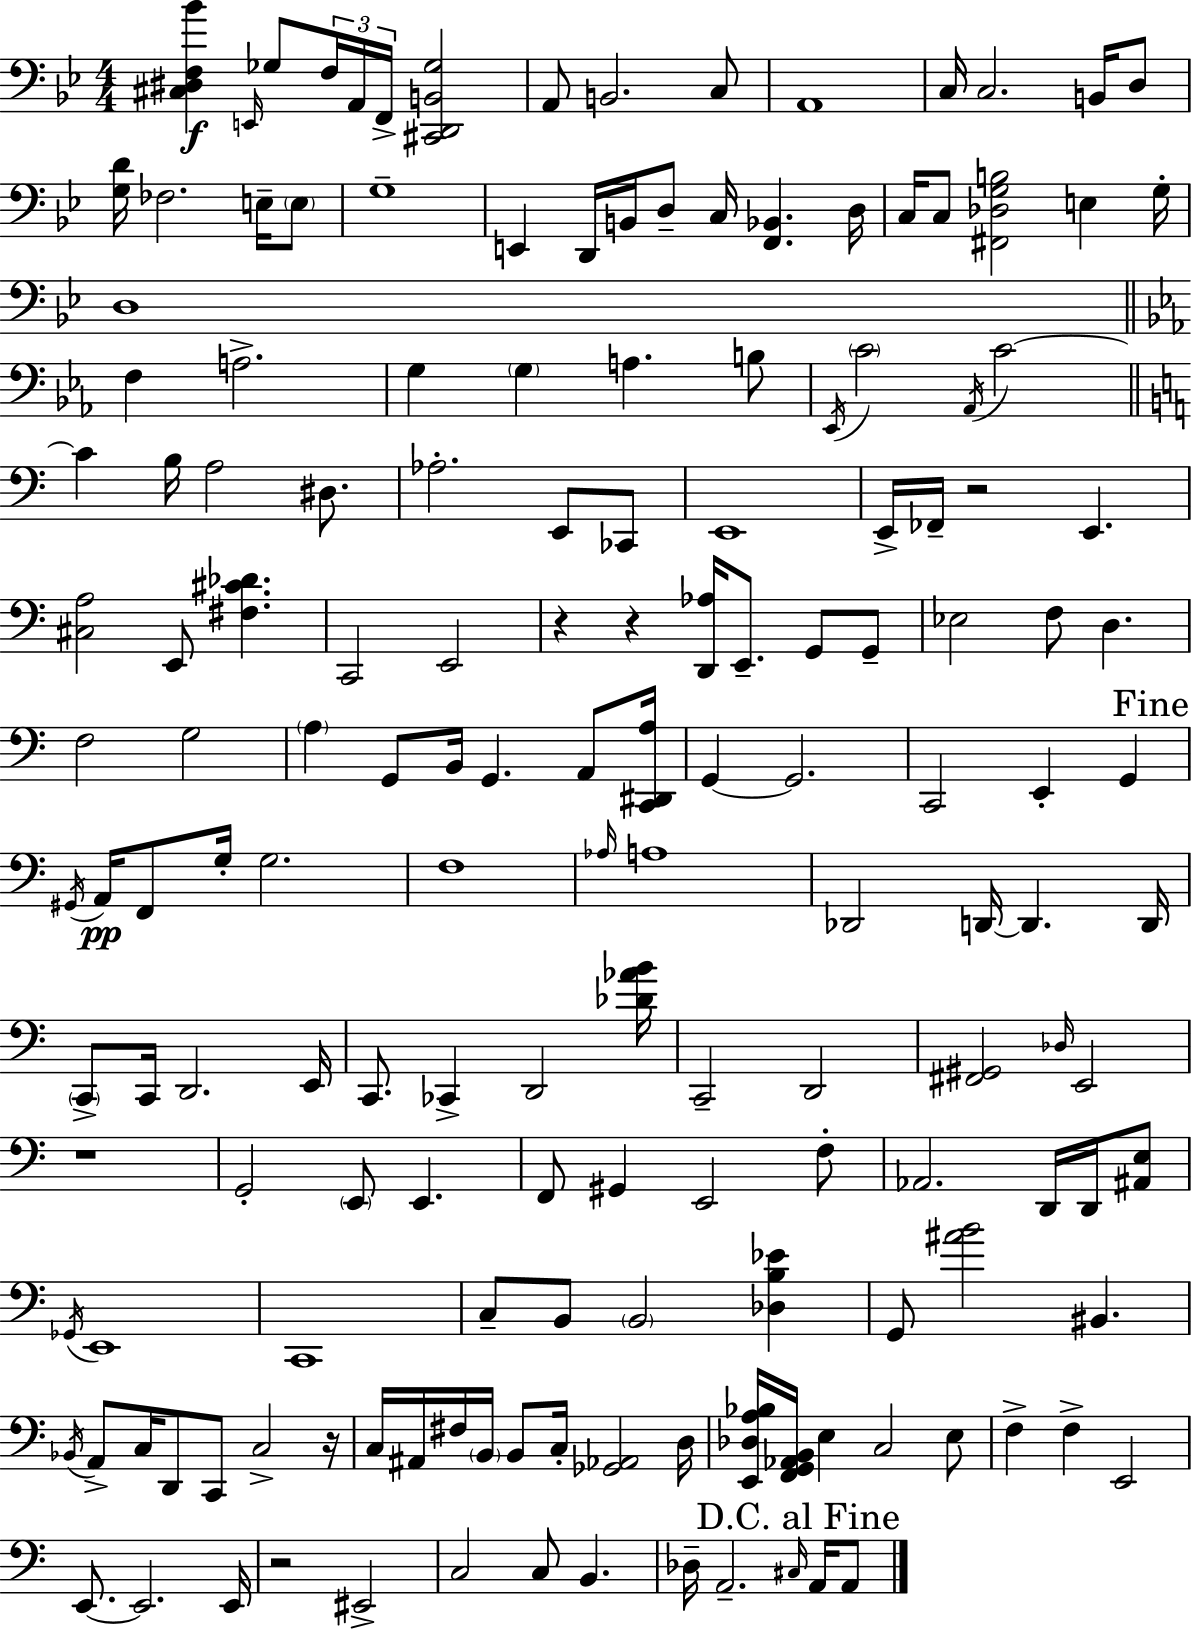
{
  \clef bass
  \numericTimeSignature
  \time 4/4
  \key bes \major
  <cis dis f bes'>4\f \grace { e,16 } ges8 \tuplet 3/2 { f16 a,16 f,16-> } <cis, d, b, ges>2 | a,8 b,2. c8 | a,1 | c16 c2. b,16 d8 | \break <g d'>16 fes2. e16-- \parenthesize e8 | g1-- | e,4 d,16 b,16 d8-- c16 <f, bes,>4. d16 | c16 c8 <fis, des g b>2 e4 g16-. | \break d1 | \bar "||" \break \key c \minor f4 a2.-> | g4 \parenthesize g4 a4. b8 | \acciaccatura { ees,16 } \parenthesize c'2 \acciaccatura { aes,16 } c'2~ | \bar "||" \break \key a \minor c'4 b16 a2 dis8. | aes2.-. e,8 ces,8 | e,1 | e,16-> fes,16-- r2 e,4. | \break <cis a>2 e,8 <fis cis' des'>4. | c,2 e,2 | r4 r4 <d, aes>16 e,8.-- g,8 g,8-- | ees2 f8 d4. | \break f2 g2 | \parenthesize a4 g,8 b,16 g,4. a,8 <c, dis, a>16 | g,4~ g,2. | c,2 e,4-. g,4 | \break \once \override Score.RehearsalMark.break-visibility = #begin-of-line-invisible \once \override Score.RehearsalMark.self-alignment-X = #RIGHT \mark "Fine" \acciaccatura { gis,16 }\pp a,16 f,8 g16-. g2. | f1 | \grace { aes16 } a1 | des,2 d,16~ d,4. d,16 | \break \parenthesize c,8-> c,16 d,2. e,16 | c,8. ces,4-> d,2 <des' aes' b'>16 | c,2-- d,2 | <fis, gis,>2 \grace { des16 } e,2 | \break r1 | g,2-. \parenthesize e,8 e,4. | f,8 gis,4 e,2 f8-. | aes,2. d,16 d,16 <ais, e>8 | \break \acciaccatura { ges,16 } e,1 | c,1 | c8-- b,8 \parenthesize b,2 <des b ees'>4 | g,8 <ais' b'>2 bis,4. | \break \acciaccatura { bes,16 } a,8-> c16 d,8 c,8 c2-> r16 | c16 ais,16 fis16 \parenthesize b,16 b,8 c16-. <ges, aes,>2 d16 | <e, des a bes>16 <f, g, aes, b,>16 e4 c2 e8 | f4-> f4-> e,2 | \break e,8.~ e,2. e,16 | r2 eis,2-> | c2 c8 b,4. | des16-- a,2.-- \grace { cis16 } a,16 a,8 | \break \once \override Score.RehearsalMark.break-visibility = #begin-of-line-invisible \once \override Score.RehearsalMark.self-alignment-X = #RIGHT \mark "D.C. al Fine" \bar "|."
}